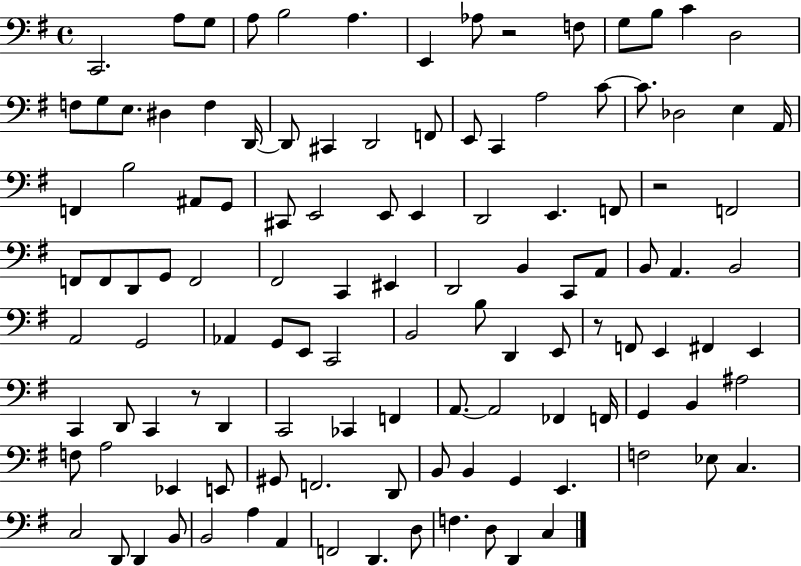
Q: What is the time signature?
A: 4/4